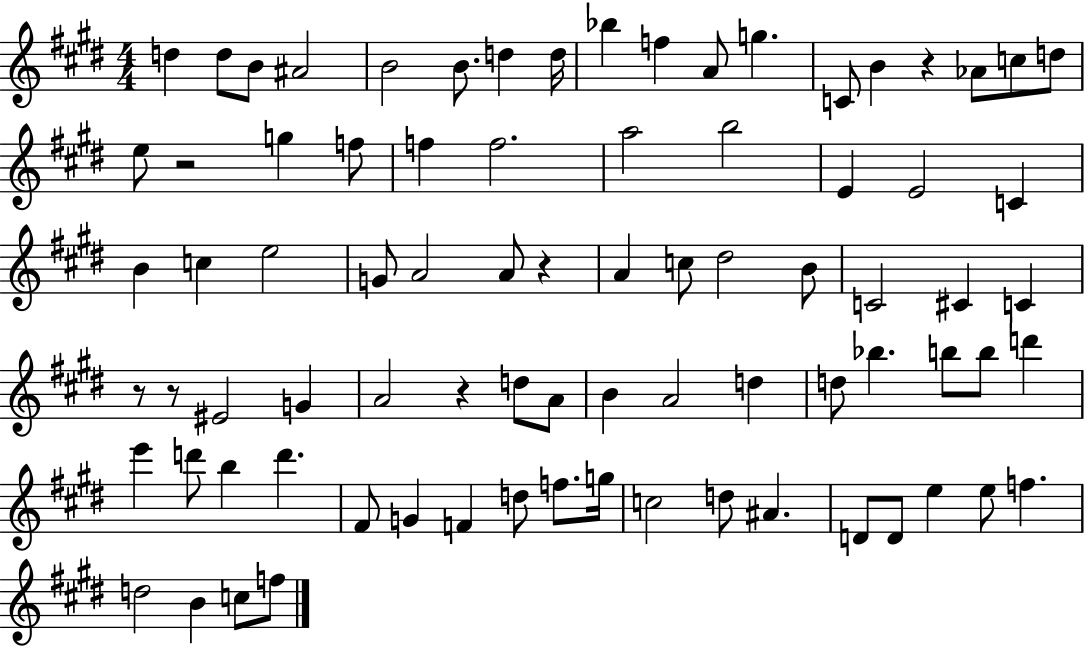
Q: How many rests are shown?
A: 6